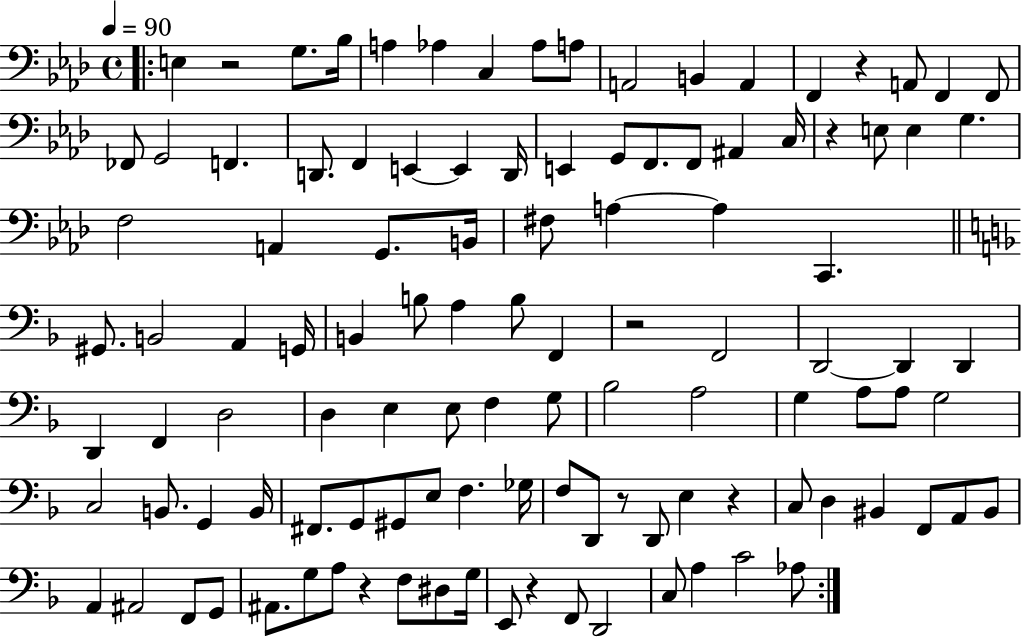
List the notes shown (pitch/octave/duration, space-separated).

E3/q R/h G3/e. Bb3/s A3/q Ab3/q C3/q Ab3/e A3/e A2/h B2/q A2/q F2/q R/q A2/e F2/q F2/e Fb2/e G2/h F2/q. D2/e. F2/q E2/q E2/q D2/s E2/q G2/e F2/e. F2/e A#2/q C3/s R/q E3/e E3/q G3/q. F3/h A2/q G2/e. B2/s F#3/e A3/q A3/q C2/q. G#2/e. B2/h A2/q G2/s B2/q B3/e A3/q B3/e F2/q R/h F2/h D2/h D2/q D2/q D2/q F2/q D3/h D3/q E3/q E3/e F3/q G3/e Bb3/h A3/h G3/q A3/e A3/e G3/h C3/h B2/e. G2/q B2/s F#2/e. G2/e G#2/e E3/e F3/q. Gb3/s F3/e D2/e R/e D2/e E3/q R/q C3/e D3/q B#2/q F2/e A2/e B#2/e A2/q A#2/h F2/e G2/e A#2/e. G3/e A3/e R/q F3/e D#3/e G3/s E2/e R/q F2/e D2/h C3/e A3/q C4/h Ab3/e